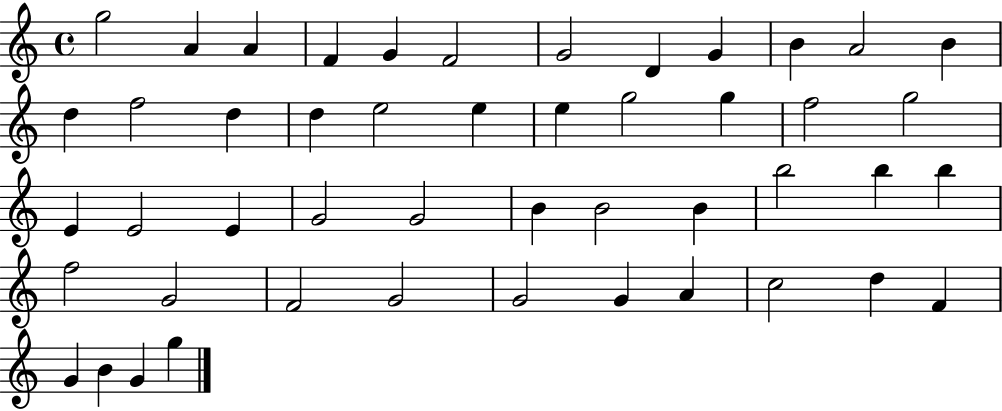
X:1
T:
M:C
L:1/8
K:C
g4 A2 A2 | F2 G2 F4 | G4 D2 G2 | B2 A4 B2 |
d2 f4 d2 | d2 e4 e2 | e2 g4 g2 | f4 g4 |
E2 E4 E2 | G4 G4 | B2 B4 B2 | b4 b2 b2 |
f4 G4 | F4 G4 | G4 G2 A2 | c4 d2 F2 |
G2 B2 G2 g2 |]